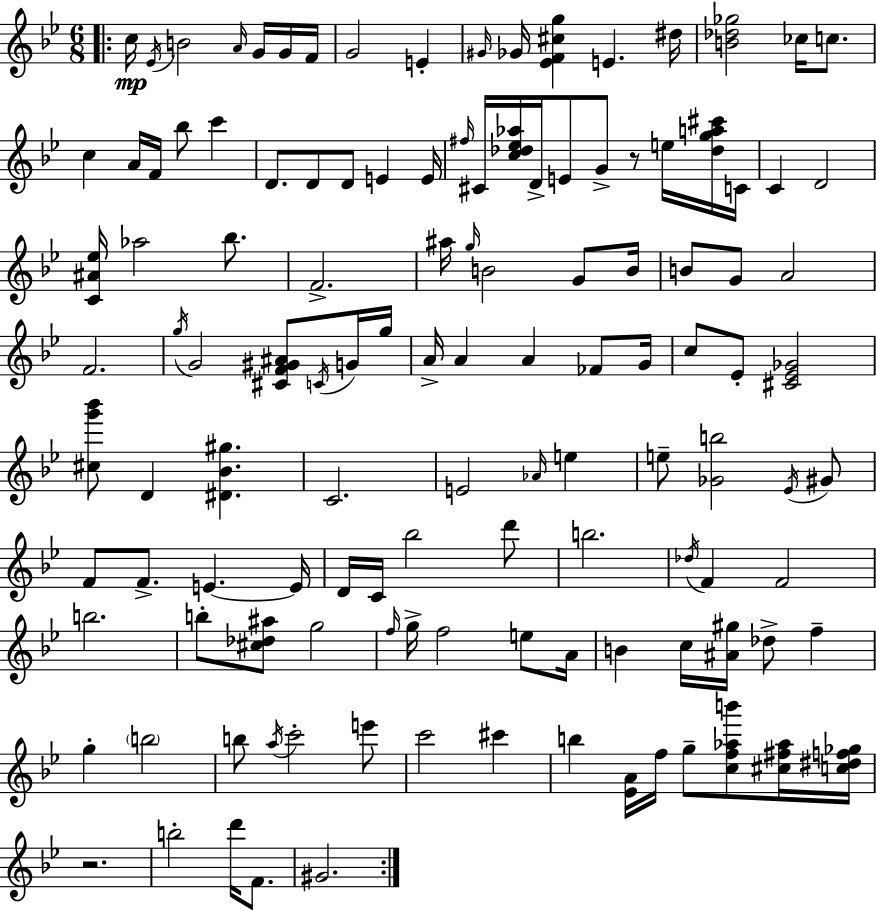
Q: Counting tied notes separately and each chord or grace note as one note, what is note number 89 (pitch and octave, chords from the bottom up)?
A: B5